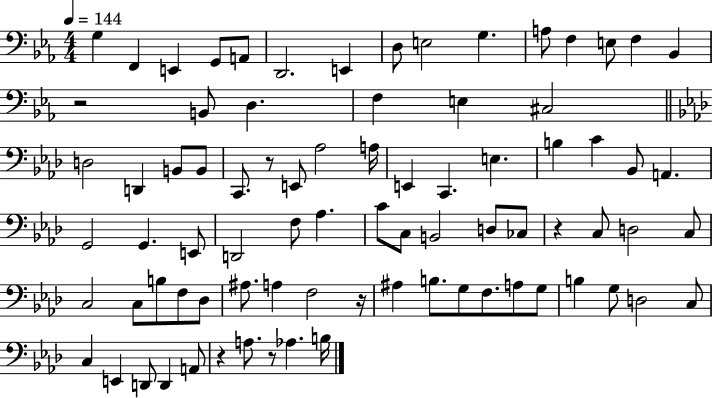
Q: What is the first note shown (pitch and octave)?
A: G3